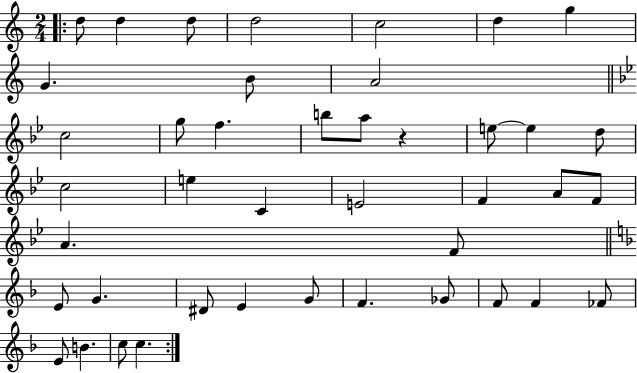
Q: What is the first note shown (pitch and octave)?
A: D5